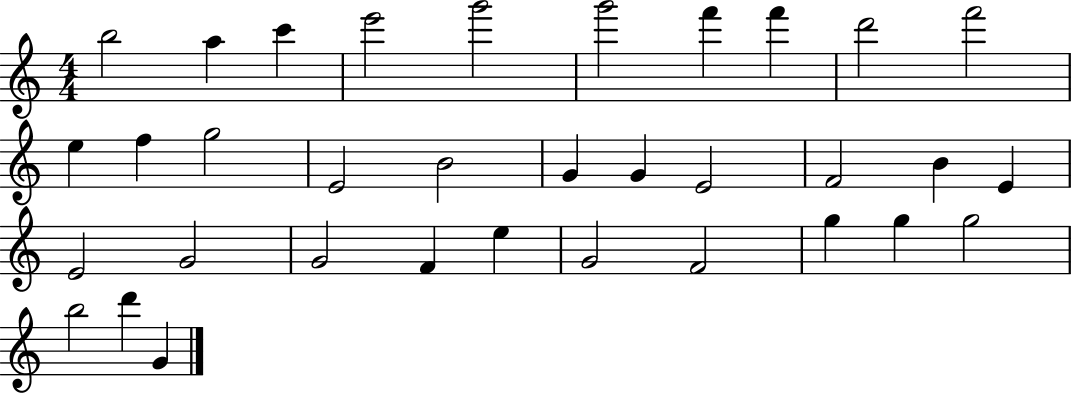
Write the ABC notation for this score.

X:1
T:
M:4/4
L:1/8
K:C
b4 a2 c'2 | e'4 g'4 | g'4 f'2 f'2 | d'4 f'4 |
e2 f2 g4 | E4 B4 | G2 G2 E4 | F4 B2 E2 |
E4 G4 | G4 F2 e2 | G4 F4 | g2 g2 g4 |
b4 d'2 G2 |]